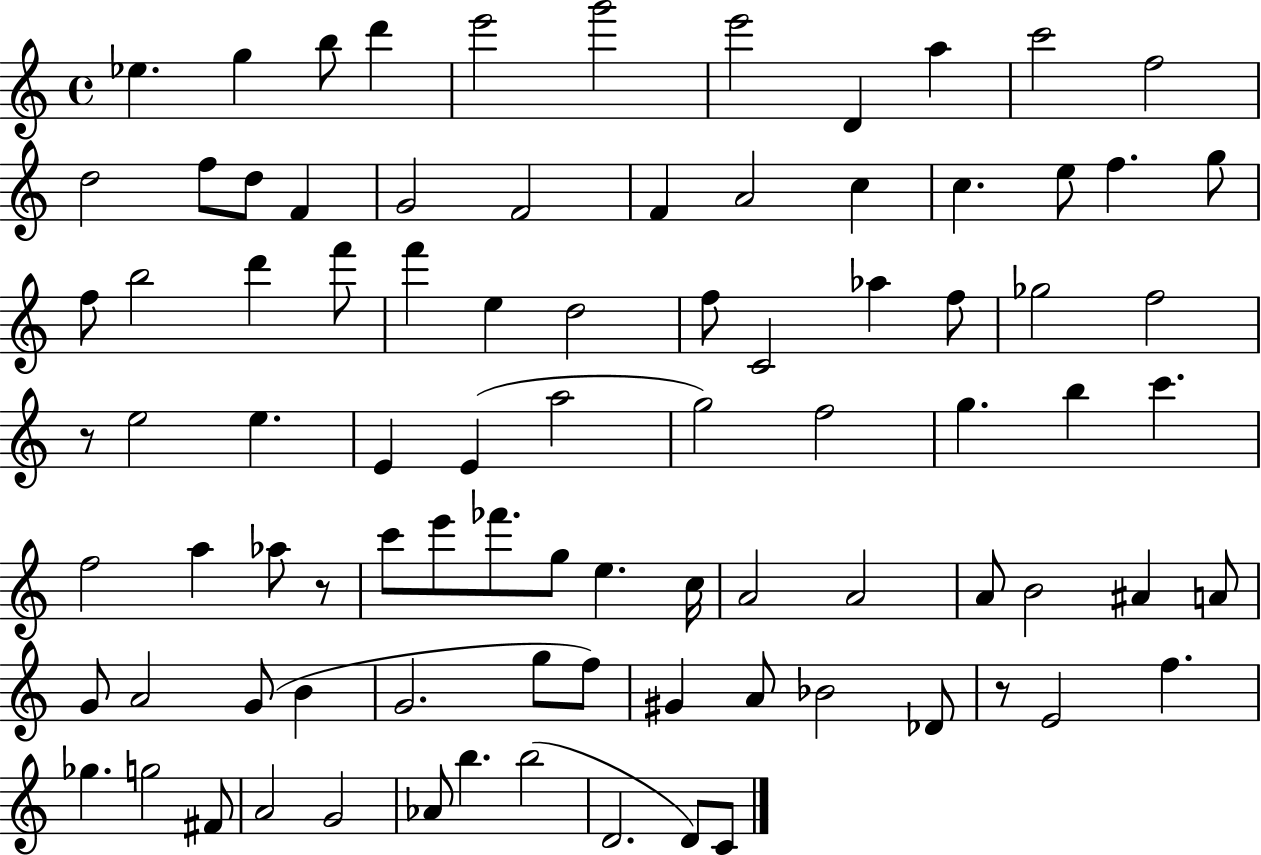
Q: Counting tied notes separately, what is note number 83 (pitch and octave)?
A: B5